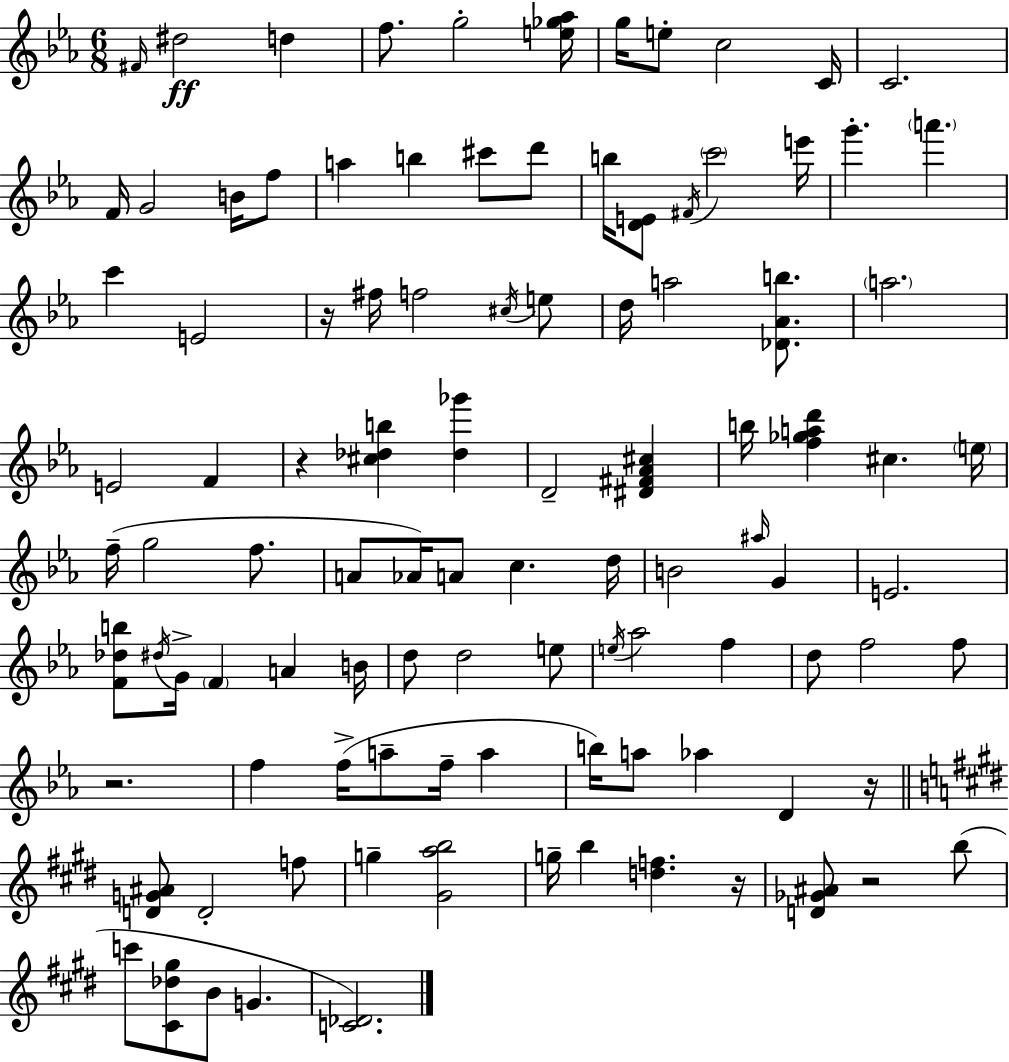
{
  \clef treble
  \numericTimeSignature
  \time 6/8
  \key ees \major
  \grace { fis'16 }\ff dis''2 d''4 | f''8. g''2-. <e'' ges'' aes''>16 | g''16 e''8-. c''2 c'16 | c'2. | \break f'16 g'2 b'16 f''8 | a''4 b''4 cis'''8 d'''8 | b''16 <d' e'>8 \acciaccatura { fis'16 } \parenthesize c'''2 e'''16 | g'''4.-. \parenthesize a'''4. | \break c'''4 e'2 | r16 fis''16 f''2 \acciaccatura { cis''16 } e''8 | d''16 a''2 <des' aes' b''>8. | \parenthesize a''2. | \break e'2 f'4 | r4 <cis'' des'' b''>4 <des'' ges'''>4 | d'2-- <dis' fis' aes' cis''>4 | b''16 <f'' ges'' a'' d'''>4 cis''4. \parenthesize e''16 | \break f''16--( g''2 f''8. | a'8 aes'16) a'8 c''4. d''16 | b'2 \grace { ais''16 } g'4 | e'2. | \break <f' des'' b''>8 \acciaccatura { dis''16 } g'16-> \parenthesize f'4 a'4 b'16 | d''8 d''2 e''8 | \acciaccatura { e''16 } aes''2 f''4 | d''8 f''2 f''8 | \break r2. | f''4 f''16->( a''8-- f''16-- a''4 | b''16) a''8 aes''4 d'4 r16 | \bar "||" \break \key e \major <d' g' ais'>8 d'2-. f''8 | g''4-- <gis' a'' b''>2 | g''16-- b''4 <d'' f''>4. r16 | <d' ges' ais'>8 r2 b''8( | \break c'''8 <cis' des'' gis''>8 b'8 g'4. | <c' des'>2.) | \bar "|."
}